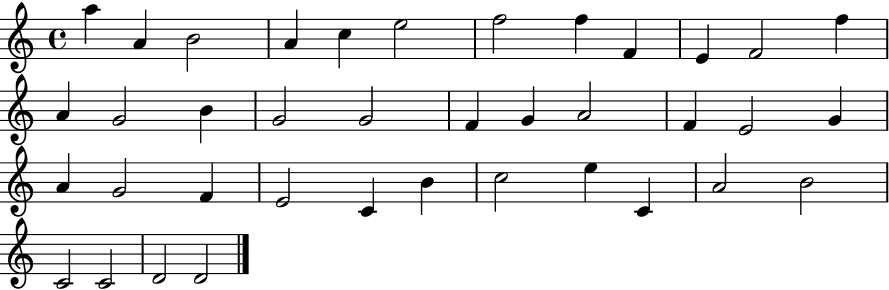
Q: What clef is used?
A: treble